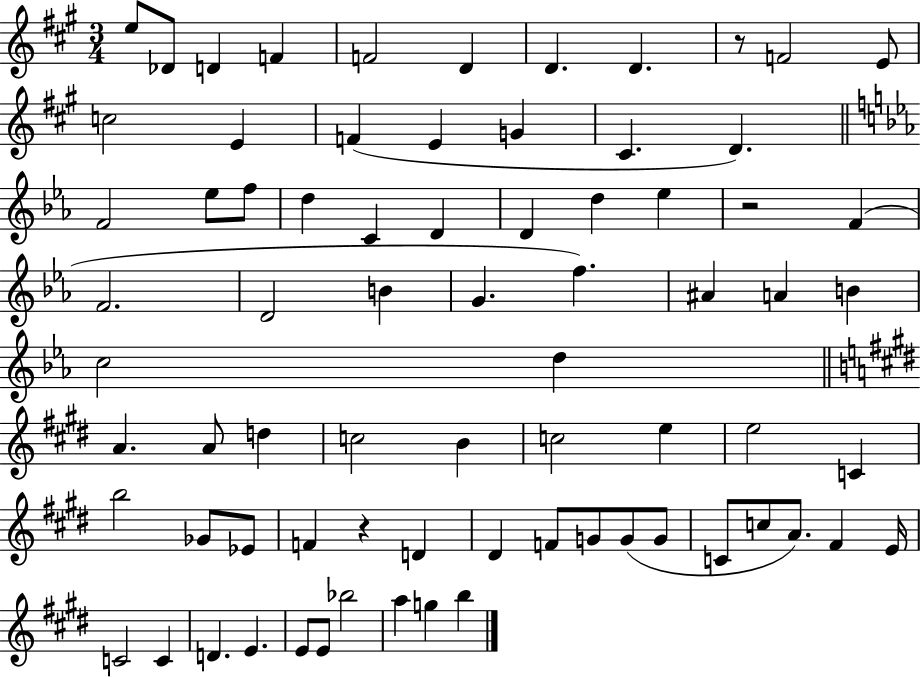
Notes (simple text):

E5/e Db4/e D4/q F4/q F4/h D4/q D4/q. D4/q. R/e F4/h E4/e C5/h E4/q F4/q E4/q G4/q C#4/q. D4/q. F4/h Eb5/e F5/e D5/q C4/q D4/q D4/q D5/q Eb5/q R/h F4/q F4/h. D4/h B4/q G4/q. F5/q. A#4/q A4/q B4/q C5/h D5/q A4/q. A4/e D5/q C5/h B4/q C5/h E5/q E5/h C4/q B5/h Gb4/e Eb4/e F4/q R/q D4/q D#4/q F4/e G4/e G4/e G4/e C4/e C5/e A4/e. F#4/q E4/s C4/h C4/q D4/q. E4/q. E4/e E4/e Bb5/h A5/q G5/q B5/q